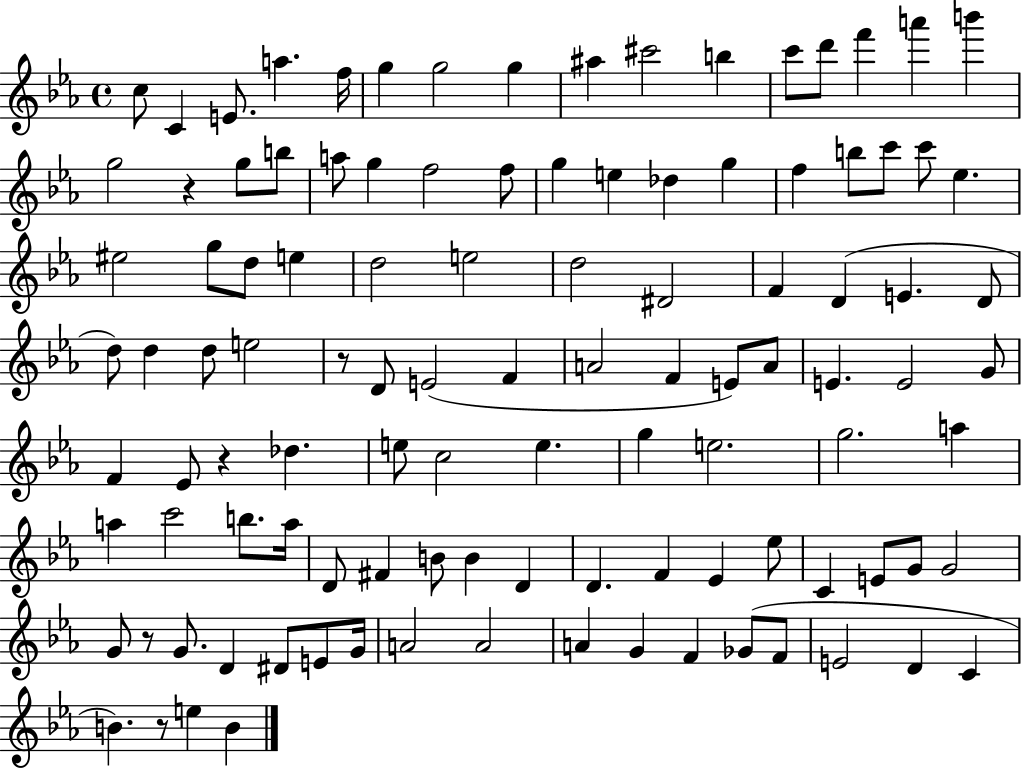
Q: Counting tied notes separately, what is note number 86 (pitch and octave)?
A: G4